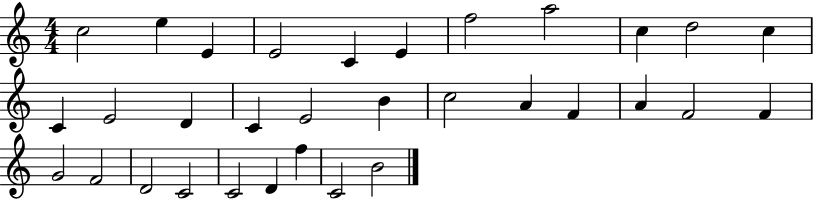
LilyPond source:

{
  \clef treble
  \numericTimeSignature
  \time 4/4
  \key c \major
  c''2 e''4 e'4 | e'2 c'4 e'4 | f''2 a''2 | c''4 d''2 c''4 | \break c'4 e'2 d'4 | c'4 e'2 b'4 | c''2 a'4 f'4 | a'4 f'2 f'4 | \break g'2 f'2 | d'2 c'2 | c'2 d'4 f''4 | c'2 b'2 | \break \bar "|."
}